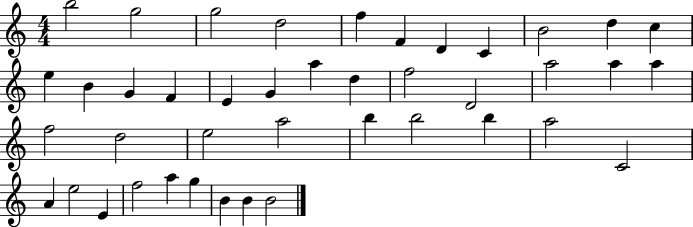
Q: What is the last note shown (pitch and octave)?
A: B4